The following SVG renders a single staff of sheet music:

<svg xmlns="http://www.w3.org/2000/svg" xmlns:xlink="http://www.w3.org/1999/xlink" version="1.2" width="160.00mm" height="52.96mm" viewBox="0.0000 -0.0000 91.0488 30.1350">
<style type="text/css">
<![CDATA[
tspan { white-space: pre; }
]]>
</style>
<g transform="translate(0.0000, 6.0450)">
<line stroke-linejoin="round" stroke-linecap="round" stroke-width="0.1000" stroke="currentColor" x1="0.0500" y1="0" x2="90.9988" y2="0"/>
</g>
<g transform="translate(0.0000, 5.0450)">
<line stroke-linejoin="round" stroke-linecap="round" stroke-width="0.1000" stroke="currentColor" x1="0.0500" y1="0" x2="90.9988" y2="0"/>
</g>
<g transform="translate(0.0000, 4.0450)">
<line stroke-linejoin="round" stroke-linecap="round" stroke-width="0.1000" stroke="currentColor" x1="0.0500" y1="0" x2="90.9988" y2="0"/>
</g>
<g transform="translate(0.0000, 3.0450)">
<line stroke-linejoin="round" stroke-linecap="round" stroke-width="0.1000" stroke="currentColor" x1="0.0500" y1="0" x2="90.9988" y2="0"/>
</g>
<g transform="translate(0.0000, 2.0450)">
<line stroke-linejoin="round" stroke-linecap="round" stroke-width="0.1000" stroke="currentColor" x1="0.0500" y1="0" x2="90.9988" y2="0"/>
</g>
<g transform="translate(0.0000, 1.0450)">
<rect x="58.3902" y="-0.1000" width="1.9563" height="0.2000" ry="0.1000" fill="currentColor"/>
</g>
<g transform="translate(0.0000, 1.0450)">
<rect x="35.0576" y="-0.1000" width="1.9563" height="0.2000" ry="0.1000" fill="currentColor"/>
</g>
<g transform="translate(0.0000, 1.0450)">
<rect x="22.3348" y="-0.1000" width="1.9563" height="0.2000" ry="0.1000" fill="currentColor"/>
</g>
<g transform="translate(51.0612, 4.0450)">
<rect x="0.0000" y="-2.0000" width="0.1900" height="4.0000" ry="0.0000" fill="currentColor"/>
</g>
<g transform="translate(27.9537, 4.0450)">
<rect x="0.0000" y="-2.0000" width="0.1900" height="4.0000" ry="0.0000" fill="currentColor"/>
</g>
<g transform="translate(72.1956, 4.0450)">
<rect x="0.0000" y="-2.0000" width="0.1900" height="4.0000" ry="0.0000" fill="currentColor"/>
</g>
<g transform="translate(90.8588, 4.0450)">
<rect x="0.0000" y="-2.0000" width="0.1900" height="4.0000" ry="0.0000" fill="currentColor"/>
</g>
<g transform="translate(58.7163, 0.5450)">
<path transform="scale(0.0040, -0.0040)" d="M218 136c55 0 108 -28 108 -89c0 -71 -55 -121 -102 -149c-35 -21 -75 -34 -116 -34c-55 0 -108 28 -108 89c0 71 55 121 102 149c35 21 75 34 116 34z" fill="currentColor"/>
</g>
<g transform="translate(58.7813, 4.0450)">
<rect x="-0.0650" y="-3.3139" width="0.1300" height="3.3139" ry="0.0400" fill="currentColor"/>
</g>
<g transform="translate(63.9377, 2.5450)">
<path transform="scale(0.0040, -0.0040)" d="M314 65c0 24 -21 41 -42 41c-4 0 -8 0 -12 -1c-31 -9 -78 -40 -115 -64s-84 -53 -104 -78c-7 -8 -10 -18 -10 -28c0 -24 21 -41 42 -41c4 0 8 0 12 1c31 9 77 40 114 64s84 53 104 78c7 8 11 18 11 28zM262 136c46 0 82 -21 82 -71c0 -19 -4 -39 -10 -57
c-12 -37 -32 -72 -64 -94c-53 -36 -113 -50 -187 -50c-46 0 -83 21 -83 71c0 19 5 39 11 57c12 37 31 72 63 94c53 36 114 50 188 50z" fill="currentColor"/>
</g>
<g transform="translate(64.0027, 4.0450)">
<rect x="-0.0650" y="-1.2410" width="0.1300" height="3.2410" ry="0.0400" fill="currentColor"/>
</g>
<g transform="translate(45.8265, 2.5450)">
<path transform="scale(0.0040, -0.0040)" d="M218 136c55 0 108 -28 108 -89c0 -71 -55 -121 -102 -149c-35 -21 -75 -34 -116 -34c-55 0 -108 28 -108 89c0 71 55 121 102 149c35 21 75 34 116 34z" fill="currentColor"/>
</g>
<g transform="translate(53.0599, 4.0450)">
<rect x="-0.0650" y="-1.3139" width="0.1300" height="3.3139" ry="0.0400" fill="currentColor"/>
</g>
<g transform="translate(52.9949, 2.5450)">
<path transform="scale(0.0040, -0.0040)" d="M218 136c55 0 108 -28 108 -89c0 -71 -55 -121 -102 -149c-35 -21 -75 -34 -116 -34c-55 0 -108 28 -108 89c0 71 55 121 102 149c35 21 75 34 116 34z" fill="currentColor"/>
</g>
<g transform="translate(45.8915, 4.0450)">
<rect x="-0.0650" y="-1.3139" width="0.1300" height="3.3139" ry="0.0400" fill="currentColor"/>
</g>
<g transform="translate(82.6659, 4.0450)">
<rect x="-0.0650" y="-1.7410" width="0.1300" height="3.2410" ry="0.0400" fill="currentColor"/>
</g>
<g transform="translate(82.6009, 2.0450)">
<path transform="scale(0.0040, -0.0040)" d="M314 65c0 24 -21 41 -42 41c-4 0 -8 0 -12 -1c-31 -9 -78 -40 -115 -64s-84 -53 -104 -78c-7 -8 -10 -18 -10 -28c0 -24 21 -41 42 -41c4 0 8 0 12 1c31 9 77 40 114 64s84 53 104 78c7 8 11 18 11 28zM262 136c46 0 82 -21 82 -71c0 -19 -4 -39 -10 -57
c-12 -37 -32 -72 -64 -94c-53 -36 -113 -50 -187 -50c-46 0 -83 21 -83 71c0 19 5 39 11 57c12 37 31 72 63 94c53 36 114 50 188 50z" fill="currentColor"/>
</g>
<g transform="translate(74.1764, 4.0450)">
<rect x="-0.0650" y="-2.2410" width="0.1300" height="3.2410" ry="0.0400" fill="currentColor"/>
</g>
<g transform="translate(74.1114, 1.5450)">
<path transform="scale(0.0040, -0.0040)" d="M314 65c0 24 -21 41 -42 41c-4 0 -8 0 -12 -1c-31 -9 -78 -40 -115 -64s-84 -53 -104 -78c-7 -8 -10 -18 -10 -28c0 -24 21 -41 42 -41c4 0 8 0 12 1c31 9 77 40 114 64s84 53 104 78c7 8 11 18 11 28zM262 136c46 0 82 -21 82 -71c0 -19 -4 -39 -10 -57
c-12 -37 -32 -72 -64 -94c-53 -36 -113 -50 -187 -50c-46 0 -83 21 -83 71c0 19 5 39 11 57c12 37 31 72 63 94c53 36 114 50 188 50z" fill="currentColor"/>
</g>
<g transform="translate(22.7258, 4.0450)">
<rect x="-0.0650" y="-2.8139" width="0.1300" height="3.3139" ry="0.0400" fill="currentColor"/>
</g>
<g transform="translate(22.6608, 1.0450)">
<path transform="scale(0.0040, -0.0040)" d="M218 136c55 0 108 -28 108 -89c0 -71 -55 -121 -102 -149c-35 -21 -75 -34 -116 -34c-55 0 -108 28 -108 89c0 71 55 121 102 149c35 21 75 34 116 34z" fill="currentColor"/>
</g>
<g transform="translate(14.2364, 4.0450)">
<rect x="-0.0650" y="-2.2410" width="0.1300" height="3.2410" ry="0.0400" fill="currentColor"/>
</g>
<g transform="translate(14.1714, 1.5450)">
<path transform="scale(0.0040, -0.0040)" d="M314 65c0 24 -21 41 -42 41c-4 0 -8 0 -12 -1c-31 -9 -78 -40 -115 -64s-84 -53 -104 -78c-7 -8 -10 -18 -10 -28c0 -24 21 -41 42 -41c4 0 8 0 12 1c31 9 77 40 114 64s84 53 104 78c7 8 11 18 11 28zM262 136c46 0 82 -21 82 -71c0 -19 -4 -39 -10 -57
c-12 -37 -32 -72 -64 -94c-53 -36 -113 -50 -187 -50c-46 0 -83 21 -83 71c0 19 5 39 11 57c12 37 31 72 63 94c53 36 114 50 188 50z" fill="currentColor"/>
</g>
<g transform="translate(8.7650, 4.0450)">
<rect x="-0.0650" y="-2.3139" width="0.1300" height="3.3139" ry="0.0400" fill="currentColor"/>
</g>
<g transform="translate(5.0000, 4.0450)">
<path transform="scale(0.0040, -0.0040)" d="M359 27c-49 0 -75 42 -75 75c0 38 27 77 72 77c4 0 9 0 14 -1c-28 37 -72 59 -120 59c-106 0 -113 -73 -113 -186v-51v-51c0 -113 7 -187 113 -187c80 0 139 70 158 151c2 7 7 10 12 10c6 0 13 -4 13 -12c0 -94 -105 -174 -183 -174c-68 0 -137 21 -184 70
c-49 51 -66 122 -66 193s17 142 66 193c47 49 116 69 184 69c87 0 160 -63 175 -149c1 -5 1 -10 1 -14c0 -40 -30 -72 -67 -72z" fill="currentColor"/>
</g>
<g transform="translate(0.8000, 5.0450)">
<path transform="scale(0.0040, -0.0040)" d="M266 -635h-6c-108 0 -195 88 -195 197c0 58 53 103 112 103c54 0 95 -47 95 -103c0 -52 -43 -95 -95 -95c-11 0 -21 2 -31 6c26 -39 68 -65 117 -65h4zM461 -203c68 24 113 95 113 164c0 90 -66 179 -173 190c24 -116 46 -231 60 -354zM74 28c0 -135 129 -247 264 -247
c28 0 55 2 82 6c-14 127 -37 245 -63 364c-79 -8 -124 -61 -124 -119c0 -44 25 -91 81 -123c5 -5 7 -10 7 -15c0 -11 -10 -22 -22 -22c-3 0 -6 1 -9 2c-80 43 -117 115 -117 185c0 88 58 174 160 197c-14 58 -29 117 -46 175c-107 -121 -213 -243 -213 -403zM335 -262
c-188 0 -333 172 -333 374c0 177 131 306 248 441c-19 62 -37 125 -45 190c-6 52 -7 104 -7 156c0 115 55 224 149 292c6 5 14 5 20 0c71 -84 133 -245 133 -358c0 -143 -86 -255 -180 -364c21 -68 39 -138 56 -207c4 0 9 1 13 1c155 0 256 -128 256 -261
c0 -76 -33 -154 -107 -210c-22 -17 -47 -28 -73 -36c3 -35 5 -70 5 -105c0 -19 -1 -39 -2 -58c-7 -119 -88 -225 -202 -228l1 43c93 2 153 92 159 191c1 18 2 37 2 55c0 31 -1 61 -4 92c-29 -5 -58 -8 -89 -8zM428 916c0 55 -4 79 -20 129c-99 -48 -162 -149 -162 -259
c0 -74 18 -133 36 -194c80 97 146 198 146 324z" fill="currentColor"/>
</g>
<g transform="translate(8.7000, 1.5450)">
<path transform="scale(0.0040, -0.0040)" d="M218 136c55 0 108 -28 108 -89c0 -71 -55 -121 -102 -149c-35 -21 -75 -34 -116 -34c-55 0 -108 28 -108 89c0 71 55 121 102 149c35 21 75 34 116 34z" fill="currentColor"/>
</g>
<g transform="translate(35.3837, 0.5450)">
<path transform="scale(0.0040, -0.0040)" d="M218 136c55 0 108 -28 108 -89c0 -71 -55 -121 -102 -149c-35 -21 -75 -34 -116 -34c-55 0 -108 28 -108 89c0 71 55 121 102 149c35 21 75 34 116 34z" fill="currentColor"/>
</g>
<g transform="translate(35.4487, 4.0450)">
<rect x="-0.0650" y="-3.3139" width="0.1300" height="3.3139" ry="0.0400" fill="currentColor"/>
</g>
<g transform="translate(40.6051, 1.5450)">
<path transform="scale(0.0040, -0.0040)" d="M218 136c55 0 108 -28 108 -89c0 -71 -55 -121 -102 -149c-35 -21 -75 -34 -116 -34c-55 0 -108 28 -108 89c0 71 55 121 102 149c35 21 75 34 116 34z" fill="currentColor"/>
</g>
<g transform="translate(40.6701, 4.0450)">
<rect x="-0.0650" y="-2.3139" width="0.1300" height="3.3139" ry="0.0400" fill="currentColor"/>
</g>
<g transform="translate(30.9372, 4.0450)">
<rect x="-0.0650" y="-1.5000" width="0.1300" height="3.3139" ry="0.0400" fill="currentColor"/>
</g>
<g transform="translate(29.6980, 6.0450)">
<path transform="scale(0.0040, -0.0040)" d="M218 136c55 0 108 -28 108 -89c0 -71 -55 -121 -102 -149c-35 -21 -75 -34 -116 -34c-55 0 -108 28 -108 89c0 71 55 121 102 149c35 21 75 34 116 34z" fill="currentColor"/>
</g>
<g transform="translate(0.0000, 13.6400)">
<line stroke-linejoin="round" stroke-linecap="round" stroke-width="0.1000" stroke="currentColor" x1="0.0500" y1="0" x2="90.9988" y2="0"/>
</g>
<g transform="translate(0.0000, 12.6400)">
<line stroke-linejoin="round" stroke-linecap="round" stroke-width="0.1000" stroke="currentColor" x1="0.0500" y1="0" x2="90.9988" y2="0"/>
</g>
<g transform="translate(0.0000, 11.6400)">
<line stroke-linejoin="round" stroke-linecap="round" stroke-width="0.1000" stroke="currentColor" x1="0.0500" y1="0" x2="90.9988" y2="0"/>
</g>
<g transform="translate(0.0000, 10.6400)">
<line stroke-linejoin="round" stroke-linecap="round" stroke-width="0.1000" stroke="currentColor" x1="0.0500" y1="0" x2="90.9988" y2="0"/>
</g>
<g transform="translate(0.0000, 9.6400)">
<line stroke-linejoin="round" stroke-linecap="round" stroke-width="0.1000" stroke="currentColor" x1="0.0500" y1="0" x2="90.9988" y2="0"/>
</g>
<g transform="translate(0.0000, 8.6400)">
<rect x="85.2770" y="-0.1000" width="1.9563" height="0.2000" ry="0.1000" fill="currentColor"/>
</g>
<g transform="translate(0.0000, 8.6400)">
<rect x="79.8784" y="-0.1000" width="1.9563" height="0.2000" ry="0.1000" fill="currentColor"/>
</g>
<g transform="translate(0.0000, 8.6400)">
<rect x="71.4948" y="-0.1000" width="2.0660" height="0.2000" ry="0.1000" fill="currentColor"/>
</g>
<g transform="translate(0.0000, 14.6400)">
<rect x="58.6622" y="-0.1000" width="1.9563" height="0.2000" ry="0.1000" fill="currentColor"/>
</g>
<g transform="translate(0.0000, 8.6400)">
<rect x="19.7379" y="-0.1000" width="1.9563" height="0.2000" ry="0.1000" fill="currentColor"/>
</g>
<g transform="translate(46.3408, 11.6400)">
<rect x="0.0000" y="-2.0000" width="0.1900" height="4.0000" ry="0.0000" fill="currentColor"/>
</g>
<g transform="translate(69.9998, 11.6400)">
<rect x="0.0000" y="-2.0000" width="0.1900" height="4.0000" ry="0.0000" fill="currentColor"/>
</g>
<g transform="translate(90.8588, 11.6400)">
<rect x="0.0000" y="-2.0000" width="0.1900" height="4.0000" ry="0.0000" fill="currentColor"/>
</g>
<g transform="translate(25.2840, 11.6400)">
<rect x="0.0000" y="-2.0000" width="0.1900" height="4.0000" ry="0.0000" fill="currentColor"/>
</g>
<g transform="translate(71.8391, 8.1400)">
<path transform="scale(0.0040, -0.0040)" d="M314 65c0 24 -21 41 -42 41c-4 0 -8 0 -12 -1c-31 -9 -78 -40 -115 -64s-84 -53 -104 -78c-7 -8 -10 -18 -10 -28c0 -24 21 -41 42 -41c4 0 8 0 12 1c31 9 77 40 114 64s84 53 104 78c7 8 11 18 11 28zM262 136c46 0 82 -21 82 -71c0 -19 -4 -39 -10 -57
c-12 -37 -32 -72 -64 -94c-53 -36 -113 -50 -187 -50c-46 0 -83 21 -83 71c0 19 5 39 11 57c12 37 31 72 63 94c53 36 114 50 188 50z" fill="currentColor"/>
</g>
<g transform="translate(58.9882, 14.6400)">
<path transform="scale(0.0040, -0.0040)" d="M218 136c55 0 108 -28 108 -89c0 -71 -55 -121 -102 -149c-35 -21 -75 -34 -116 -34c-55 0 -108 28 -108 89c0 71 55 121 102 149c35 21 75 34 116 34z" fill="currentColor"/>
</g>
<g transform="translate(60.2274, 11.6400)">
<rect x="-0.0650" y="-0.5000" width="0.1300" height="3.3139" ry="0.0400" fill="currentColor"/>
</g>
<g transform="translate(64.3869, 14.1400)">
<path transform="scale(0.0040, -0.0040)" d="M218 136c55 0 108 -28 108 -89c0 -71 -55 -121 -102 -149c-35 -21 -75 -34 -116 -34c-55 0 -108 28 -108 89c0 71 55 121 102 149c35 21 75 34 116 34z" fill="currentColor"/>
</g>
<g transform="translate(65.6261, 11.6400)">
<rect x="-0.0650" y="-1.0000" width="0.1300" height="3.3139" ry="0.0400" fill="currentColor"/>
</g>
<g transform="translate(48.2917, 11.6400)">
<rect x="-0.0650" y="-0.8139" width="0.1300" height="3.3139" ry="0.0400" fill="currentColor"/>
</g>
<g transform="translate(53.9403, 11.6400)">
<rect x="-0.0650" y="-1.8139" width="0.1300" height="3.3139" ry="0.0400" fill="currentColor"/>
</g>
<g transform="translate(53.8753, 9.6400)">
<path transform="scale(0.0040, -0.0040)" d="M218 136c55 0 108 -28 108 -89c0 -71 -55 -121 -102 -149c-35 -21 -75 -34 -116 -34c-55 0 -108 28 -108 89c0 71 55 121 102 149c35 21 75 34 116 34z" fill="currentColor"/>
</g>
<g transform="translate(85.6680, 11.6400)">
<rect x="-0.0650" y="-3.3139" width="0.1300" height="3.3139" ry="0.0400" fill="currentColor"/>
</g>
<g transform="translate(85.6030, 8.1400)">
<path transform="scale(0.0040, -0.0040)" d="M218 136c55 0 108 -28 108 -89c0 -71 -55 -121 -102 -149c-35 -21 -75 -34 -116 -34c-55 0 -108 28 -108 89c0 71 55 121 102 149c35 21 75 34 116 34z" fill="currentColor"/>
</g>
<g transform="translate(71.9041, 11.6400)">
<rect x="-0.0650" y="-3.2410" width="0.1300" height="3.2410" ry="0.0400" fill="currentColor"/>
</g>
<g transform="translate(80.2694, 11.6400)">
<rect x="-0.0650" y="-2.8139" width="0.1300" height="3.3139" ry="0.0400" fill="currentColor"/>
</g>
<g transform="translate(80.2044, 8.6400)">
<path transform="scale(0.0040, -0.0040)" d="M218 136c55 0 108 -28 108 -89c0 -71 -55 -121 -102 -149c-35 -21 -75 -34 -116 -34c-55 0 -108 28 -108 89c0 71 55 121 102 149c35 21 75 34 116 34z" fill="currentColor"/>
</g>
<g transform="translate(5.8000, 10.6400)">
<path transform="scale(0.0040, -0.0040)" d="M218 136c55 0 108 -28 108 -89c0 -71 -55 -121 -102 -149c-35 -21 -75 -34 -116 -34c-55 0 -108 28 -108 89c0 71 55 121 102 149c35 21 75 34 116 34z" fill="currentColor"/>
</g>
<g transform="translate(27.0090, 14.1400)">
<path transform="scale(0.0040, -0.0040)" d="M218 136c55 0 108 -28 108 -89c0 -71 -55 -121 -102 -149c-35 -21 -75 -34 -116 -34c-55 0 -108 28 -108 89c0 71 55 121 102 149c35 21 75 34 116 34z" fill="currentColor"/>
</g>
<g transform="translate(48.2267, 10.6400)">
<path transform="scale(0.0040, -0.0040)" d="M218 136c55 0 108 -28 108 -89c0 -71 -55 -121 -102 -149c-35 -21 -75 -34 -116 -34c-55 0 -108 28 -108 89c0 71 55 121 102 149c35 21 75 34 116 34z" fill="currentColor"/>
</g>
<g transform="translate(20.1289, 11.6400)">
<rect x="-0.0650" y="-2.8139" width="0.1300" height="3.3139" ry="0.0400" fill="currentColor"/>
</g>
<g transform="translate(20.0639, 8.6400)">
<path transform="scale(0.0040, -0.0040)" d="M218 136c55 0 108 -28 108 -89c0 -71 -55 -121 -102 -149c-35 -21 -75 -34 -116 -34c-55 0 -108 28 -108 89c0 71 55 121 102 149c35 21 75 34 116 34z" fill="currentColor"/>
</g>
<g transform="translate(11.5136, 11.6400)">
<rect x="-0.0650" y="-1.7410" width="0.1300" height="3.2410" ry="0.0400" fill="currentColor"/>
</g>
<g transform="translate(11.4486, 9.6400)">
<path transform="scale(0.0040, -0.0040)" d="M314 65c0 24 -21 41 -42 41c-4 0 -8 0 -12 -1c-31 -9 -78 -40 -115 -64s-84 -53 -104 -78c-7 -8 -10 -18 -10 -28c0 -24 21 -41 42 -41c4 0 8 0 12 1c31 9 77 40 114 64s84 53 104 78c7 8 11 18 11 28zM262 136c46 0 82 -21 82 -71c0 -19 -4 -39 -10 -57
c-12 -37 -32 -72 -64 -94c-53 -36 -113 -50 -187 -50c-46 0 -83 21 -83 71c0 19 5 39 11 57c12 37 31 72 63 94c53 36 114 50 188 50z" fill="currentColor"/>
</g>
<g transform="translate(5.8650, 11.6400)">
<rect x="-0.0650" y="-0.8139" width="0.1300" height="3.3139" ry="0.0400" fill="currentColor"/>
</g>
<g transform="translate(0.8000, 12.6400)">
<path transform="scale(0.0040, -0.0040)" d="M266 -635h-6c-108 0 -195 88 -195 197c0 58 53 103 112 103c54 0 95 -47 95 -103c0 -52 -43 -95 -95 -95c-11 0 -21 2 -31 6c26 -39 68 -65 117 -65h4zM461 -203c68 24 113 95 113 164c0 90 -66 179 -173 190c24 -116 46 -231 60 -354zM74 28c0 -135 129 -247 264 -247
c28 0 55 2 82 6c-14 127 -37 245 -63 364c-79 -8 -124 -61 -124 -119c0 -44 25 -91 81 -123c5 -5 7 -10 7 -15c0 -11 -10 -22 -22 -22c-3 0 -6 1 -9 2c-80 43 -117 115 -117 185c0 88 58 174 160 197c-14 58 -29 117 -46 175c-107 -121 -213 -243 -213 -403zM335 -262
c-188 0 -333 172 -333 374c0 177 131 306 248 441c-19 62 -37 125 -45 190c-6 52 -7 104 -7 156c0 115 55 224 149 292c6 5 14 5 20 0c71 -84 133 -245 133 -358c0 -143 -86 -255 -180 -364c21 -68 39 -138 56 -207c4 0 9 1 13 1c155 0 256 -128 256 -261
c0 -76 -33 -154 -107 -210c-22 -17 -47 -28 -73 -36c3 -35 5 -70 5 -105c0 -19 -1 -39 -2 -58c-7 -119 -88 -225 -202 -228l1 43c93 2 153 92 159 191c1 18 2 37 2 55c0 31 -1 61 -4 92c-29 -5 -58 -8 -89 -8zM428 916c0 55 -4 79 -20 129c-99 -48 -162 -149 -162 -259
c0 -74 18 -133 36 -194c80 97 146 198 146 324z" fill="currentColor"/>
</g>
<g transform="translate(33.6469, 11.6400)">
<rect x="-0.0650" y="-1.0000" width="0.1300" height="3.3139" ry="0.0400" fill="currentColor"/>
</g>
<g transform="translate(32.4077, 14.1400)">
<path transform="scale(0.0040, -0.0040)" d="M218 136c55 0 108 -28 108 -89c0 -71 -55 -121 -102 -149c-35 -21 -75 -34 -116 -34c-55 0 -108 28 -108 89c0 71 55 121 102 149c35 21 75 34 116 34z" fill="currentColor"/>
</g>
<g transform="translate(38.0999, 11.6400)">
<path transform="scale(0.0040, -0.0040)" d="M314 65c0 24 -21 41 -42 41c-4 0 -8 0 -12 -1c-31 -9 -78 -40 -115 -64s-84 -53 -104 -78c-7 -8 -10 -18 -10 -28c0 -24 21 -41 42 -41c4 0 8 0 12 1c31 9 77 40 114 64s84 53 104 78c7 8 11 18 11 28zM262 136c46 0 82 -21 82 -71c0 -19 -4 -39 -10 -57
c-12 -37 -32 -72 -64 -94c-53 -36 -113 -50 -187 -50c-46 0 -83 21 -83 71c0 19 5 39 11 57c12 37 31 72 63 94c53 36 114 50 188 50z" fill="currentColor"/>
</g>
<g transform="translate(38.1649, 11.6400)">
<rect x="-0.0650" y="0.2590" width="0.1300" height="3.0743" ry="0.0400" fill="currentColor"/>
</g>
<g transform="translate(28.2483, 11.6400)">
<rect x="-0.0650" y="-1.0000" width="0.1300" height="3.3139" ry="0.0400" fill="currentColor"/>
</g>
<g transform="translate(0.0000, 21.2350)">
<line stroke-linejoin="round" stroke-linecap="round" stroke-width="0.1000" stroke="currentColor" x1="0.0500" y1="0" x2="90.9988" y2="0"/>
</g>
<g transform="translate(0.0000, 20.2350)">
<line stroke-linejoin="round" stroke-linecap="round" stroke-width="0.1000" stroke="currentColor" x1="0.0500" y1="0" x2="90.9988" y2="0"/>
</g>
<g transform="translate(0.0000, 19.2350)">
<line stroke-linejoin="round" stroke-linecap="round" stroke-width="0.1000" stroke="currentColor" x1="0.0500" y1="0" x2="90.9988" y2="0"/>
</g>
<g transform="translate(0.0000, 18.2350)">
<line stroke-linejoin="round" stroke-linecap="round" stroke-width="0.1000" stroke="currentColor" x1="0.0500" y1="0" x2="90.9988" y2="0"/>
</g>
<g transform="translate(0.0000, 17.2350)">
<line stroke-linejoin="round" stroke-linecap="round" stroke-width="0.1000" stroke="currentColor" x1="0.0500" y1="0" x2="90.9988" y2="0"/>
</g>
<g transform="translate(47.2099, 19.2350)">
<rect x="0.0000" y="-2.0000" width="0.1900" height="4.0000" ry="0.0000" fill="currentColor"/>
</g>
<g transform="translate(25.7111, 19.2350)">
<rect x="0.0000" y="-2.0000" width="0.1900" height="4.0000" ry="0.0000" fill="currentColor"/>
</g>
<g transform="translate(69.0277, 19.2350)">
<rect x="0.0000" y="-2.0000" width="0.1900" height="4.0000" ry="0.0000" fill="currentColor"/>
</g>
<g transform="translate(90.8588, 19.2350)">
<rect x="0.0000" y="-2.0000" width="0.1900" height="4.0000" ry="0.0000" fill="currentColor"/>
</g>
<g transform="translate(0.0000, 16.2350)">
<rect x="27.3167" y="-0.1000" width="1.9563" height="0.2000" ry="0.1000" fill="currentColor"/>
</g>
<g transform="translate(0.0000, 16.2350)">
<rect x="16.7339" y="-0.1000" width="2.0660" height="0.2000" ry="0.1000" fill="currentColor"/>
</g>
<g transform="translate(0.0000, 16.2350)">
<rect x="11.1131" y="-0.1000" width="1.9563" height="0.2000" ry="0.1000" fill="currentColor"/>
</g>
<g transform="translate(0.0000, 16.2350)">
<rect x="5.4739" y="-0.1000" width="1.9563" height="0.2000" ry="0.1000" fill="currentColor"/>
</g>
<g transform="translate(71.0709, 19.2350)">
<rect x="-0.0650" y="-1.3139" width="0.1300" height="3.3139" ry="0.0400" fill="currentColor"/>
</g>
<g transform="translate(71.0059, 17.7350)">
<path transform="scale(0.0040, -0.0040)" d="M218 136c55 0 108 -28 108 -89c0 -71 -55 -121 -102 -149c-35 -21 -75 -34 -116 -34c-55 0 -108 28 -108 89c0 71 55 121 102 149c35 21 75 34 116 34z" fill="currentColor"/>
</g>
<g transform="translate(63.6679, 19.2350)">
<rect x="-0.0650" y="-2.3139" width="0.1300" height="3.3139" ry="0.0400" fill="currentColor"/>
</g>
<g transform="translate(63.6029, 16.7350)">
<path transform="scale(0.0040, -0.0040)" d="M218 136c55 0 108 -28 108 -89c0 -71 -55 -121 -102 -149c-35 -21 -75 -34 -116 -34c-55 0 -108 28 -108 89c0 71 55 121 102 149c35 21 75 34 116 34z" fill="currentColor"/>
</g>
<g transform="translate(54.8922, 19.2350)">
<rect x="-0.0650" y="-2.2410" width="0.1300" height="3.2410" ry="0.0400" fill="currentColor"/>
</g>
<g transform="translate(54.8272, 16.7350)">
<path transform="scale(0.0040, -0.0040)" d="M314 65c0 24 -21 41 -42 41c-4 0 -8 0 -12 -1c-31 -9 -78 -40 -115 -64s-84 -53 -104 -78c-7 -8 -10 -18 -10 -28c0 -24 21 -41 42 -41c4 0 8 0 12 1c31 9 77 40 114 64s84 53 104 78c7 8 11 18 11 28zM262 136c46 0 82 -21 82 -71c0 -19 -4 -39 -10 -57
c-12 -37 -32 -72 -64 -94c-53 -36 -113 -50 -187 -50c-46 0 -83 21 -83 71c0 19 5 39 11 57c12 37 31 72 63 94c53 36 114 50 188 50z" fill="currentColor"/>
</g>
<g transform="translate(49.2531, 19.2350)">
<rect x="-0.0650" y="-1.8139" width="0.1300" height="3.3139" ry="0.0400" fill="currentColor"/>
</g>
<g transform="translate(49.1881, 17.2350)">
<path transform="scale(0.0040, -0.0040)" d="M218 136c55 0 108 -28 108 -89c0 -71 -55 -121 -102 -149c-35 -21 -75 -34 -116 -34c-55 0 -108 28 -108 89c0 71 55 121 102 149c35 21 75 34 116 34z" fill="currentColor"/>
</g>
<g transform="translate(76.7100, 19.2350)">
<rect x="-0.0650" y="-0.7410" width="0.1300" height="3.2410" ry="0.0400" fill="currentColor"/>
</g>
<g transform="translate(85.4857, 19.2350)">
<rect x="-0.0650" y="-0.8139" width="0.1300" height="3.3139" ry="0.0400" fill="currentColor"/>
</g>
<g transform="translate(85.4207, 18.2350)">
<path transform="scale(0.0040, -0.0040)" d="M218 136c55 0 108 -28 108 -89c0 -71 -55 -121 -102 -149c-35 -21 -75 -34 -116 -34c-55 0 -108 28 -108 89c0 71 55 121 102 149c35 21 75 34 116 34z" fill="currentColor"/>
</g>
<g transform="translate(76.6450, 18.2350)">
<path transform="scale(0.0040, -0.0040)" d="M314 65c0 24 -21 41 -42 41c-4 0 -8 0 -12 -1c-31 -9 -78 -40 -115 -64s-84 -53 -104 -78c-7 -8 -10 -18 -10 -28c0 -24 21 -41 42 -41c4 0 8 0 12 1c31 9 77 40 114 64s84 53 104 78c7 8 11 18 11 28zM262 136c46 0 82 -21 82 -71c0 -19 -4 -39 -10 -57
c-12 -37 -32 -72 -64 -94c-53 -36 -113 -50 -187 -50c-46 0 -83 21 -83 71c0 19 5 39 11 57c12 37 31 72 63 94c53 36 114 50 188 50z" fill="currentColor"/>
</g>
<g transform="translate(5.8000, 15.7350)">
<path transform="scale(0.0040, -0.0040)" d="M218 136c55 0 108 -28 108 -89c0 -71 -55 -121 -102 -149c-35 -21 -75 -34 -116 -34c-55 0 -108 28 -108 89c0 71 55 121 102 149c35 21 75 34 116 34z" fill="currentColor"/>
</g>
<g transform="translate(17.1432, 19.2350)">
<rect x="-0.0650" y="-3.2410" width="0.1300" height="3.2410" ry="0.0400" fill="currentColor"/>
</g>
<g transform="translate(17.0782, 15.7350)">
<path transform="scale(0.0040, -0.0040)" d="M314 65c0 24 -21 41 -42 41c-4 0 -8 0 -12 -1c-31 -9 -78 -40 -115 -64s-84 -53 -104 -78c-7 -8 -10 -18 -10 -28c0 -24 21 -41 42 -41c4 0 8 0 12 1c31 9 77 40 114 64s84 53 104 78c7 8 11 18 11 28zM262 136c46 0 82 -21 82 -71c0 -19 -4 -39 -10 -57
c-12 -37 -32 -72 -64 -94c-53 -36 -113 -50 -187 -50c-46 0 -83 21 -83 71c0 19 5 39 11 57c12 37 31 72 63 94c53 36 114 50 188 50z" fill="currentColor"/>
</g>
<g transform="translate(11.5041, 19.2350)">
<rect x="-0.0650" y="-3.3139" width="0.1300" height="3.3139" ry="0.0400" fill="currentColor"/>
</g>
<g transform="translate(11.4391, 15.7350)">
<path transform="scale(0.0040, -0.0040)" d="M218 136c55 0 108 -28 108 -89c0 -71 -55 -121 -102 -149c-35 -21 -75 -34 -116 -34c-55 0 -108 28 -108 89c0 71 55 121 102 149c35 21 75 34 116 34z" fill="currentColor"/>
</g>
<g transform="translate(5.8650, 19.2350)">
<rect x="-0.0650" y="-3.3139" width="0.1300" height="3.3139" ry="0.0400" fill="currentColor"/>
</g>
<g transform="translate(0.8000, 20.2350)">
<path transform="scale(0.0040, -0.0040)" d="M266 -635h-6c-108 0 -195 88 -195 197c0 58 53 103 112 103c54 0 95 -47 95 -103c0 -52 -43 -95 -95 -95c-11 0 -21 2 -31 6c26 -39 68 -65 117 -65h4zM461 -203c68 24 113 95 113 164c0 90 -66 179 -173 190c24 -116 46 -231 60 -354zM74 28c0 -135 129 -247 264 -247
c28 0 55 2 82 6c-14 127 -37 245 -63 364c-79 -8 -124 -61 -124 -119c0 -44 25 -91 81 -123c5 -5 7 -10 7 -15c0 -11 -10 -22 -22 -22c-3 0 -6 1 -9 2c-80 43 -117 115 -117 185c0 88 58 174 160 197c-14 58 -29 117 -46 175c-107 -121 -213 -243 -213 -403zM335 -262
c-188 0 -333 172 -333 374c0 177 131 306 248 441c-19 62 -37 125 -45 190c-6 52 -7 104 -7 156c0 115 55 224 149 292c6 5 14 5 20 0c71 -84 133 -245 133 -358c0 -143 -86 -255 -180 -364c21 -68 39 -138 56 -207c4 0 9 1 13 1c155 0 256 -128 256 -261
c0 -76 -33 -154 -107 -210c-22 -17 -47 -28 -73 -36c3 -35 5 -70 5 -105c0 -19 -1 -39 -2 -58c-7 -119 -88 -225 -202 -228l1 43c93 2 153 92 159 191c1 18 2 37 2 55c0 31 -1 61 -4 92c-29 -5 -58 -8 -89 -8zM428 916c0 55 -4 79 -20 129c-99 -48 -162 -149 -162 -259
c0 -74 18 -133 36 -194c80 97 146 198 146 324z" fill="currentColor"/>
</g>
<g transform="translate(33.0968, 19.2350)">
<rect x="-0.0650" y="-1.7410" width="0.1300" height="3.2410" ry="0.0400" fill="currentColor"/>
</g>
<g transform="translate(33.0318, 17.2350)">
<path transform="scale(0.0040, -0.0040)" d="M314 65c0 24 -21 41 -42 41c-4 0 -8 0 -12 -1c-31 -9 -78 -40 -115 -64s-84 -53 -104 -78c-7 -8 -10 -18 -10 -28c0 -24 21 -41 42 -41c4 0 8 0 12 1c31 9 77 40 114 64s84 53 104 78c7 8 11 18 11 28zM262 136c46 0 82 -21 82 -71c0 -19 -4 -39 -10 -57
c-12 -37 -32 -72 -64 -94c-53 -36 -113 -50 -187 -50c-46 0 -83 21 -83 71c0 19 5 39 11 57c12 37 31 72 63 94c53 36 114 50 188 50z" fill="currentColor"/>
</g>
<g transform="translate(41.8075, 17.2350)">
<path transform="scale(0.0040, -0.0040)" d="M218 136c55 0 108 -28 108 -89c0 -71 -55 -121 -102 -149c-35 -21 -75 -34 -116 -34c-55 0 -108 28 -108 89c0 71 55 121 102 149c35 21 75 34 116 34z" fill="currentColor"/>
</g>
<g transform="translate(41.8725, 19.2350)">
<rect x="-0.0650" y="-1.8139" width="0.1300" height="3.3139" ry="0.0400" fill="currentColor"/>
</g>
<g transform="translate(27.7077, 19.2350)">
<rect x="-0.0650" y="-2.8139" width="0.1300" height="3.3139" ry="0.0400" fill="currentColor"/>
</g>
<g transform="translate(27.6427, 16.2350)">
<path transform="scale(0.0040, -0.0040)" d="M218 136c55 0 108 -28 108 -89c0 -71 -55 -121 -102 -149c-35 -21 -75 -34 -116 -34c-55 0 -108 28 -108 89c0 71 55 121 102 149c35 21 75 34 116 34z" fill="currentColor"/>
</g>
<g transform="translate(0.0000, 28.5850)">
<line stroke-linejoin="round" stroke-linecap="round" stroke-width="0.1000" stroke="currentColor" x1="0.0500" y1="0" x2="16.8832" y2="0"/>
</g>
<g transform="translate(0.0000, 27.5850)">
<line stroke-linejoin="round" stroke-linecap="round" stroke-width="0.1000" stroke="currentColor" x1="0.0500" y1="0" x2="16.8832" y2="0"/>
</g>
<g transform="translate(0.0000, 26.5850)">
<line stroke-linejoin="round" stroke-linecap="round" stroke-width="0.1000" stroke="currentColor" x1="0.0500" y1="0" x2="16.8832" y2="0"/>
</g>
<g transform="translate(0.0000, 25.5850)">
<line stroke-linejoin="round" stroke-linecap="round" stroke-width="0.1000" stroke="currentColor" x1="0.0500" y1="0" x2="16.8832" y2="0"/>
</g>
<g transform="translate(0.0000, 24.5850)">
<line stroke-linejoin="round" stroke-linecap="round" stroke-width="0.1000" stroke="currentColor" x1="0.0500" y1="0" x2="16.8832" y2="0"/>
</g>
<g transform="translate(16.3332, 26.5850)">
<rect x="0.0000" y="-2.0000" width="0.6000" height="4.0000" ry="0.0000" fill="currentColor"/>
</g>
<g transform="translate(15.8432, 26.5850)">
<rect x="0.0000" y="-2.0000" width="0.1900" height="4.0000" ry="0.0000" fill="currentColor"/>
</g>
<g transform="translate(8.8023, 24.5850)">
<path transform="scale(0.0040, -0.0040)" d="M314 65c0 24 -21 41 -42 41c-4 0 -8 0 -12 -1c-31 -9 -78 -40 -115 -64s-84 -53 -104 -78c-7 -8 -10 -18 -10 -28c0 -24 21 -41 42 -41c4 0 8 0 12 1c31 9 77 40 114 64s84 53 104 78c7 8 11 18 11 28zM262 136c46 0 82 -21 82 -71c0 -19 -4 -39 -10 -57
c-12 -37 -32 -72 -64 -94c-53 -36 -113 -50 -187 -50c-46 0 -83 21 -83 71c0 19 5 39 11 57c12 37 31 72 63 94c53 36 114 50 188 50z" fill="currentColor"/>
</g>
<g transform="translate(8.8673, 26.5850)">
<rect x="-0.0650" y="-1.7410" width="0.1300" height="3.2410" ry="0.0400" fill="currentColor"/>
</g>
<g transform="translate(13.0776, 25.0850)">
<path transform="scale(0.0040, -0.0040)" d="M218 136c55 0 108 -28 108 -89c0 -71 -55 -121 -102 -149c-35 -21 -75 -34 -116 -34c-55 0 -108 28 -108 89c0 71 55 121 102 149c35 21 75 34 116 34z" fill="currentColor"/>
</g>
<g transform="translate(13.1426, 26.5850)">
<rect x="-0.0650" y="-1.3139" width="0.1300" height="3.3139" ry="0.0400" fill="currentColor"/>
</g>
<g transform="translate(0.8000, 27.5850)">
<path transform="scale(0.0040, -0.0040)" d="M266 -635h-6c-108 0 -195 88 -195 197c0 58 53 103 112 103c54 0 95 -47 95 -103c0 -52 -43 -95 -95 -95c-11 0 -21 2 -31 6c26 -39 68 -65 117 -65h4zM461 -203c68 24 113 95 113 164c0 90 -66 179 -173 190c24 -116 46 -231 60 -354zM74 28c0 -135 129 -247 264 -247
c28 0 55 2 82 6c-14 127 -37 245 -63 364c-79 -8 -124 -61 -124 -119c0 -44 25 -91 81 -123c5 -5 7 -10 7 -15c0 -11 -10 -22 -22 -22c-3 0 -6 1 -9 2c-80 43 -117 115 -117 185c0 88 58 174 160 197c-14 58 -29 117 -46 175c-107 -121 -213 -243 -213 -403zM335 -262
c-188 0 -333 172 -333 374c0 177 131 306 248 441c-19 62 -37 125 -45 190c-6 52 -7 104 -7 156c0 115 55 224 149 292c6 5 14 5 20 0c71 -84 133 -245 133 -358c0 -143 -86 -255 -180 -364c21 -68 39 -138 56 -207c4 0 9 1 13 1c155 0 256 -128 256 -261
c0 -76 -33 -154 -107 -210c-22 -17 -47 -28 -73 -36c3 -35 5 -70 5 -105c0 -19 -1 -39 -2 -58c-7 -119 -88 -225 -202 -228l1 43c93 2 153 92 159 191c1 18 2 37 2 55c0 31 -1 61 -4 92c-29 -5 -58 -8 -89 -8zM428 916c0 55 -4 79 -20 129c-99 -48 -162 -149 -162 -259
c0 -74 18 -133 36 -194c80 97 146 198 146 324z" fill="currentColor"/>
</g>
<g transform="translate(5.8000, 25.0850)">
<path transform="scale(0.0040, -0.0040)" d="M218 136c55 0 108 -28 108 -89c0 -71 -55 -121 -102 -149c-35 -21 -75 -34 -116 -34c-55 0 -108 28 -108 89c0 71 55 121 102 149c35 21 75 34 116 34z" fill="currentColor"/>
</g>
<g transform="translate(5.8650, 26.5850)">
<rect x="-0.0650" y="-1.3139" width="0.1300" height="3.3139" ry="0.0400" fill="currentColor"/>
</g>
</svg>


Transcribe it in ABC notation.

X:1
T:
M:C
L:1/8
K:C
g2 g4 a2 | E2 b2 g2 e2 | e2 b2 e4 | g4 f4 |
d2 f4 a2 | D2 D2 B4 | d2 f2 C2 D2 | b4 a2 b2 |
b2 b2 b4 | a2 f4 f2 | f2 g4 g2 | e2 d4 d2 |
e2 f4 e2 |]